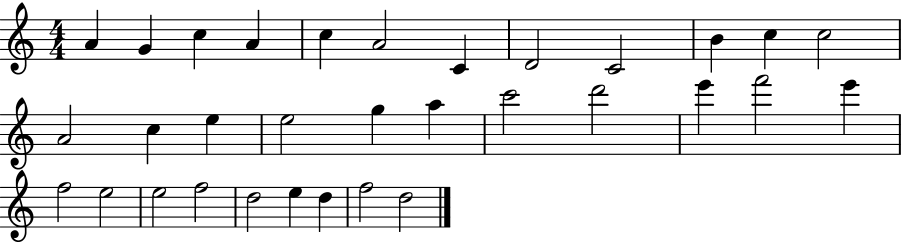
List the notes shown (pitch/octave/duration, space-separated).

A4/q G4/q C5/q A4/q C5/q A4/h C4/q D4/h C4/h B4/q C5/q C5/h A4/h C5/q E5/q E5/h G5/q A5/q C6/h D6/h E6/q F6/h E6/q F5/h E5/h E5/h F5/h D5/h E5/q D5/q F5/h D5/h